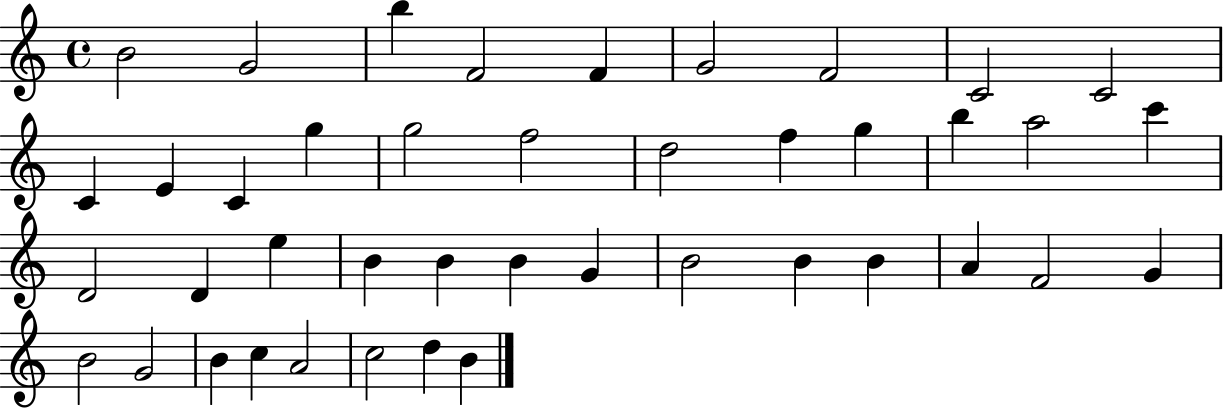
{
  \clef treble
  \time 4/4
  \defaultTimeSignature
  \key c \major
  b'2 g'2 | b''4 f'2 f'4 | g'2 f'2 | c'2 c'2 | \break c'4 e'4 c'4 g''4 | g''2 f''2 | d''2 f''4 g''4 | b''4 a''2 c'''4 | \break d'2 d'4 e''4 | b'4 b'4 b'4 g'4 | b'2 b'4 b'4 | a'4 f'2 g'4 | \break b'2 g'2 | b'4 c''4 a'2 | c''2 d''4 b'4 | \bar "|."
}